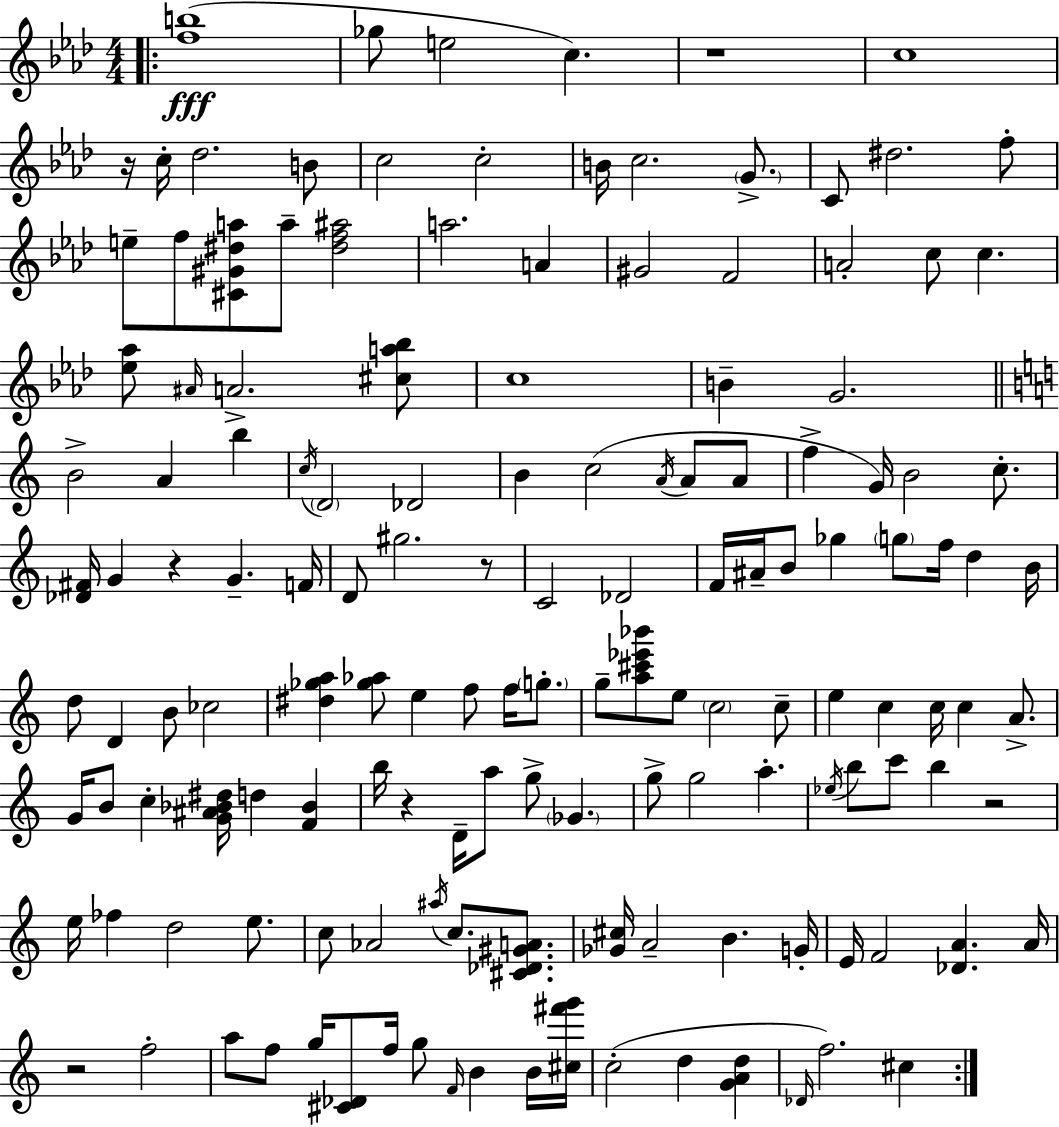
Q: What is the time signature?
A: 4/4